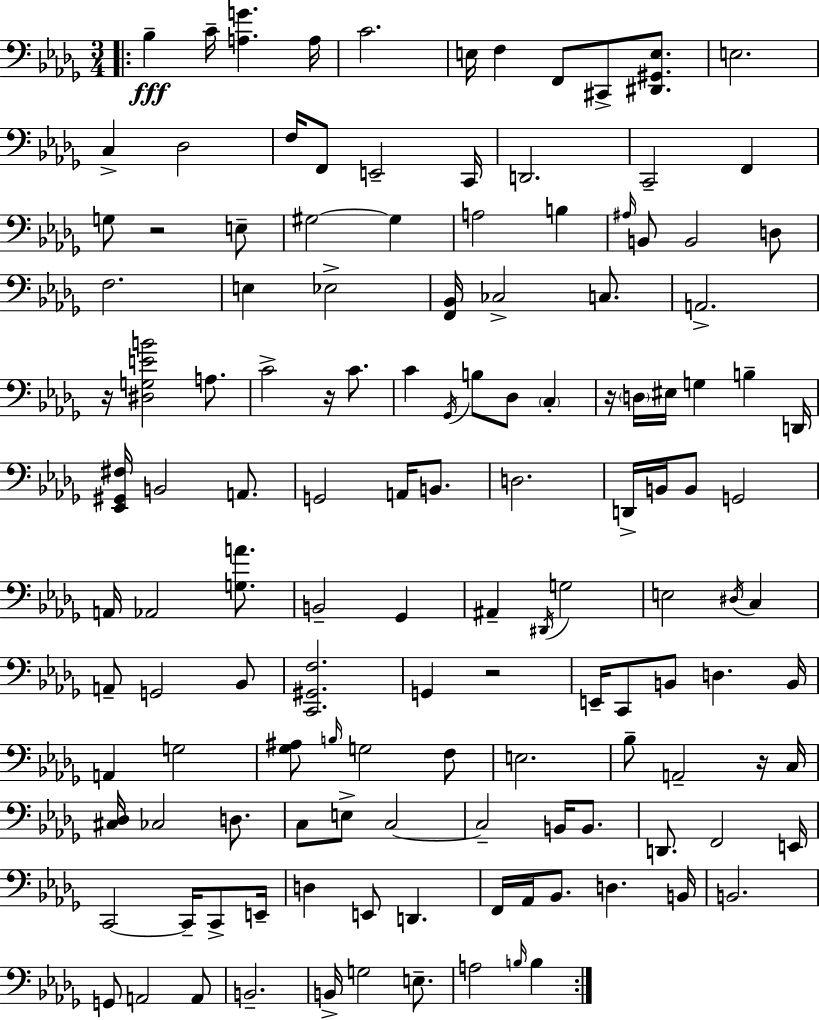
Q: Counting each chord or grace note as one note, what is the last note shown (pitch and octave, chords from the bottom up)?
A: B3